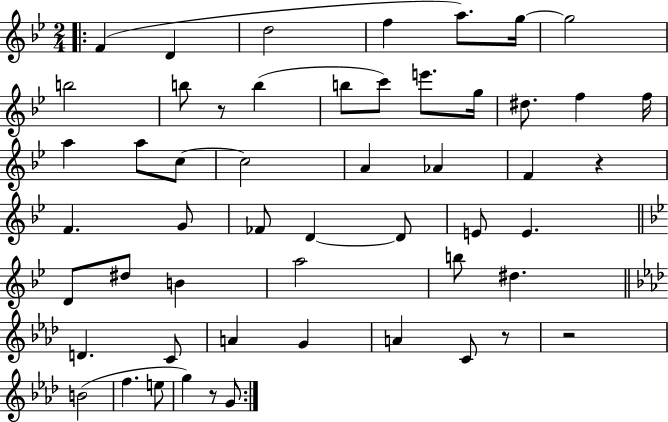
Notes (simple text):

F4/q D4/q D5/h F5/q A5/e. G5/s G5/h B5/h B5/e R/e B5/q B5/e C6/e E6/e. G5/s D#5/e. F5/q F5/s A5/q A5/e C5/e C5/h A4/q Ab4/q F4/q R/q F4/q. G4/e Fb4/e D4/q D4/e E4/e E4/q. D4/e D#5/e B4/q A5/h B5/e D#5/q. D4/q. C4/e A4/q G4/q A4/q C4/e R/e R/h B4/h F5/q. E5/e G5/q R/e G4/e